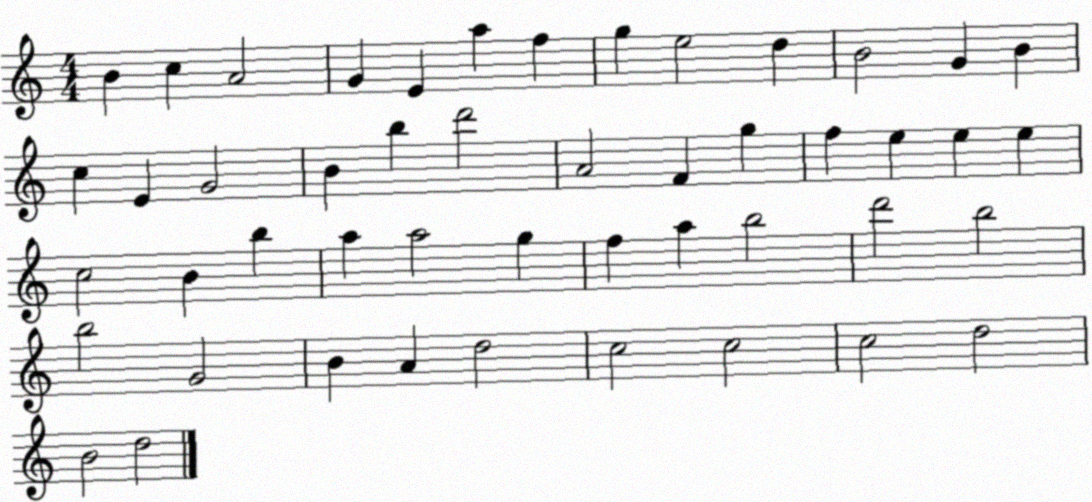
X:1
T:
M:4/4
L:1/8
K:C
B2 c2 A4 | G2 E2 a2 f2 | g2 e4 d2 | B4 G2 B2 |
c2 E2 G4 | B2 b2 d'4 | A4 F2 g2 | f2 e2 e2 e2 |
c4 B2 b2 | a2 a4 g2 | f2 a2 b4 | d'4 b4 |
b4 G4 | B2 A2 d4 | c4 c4 | c4 d4 |
B4 d4 |]